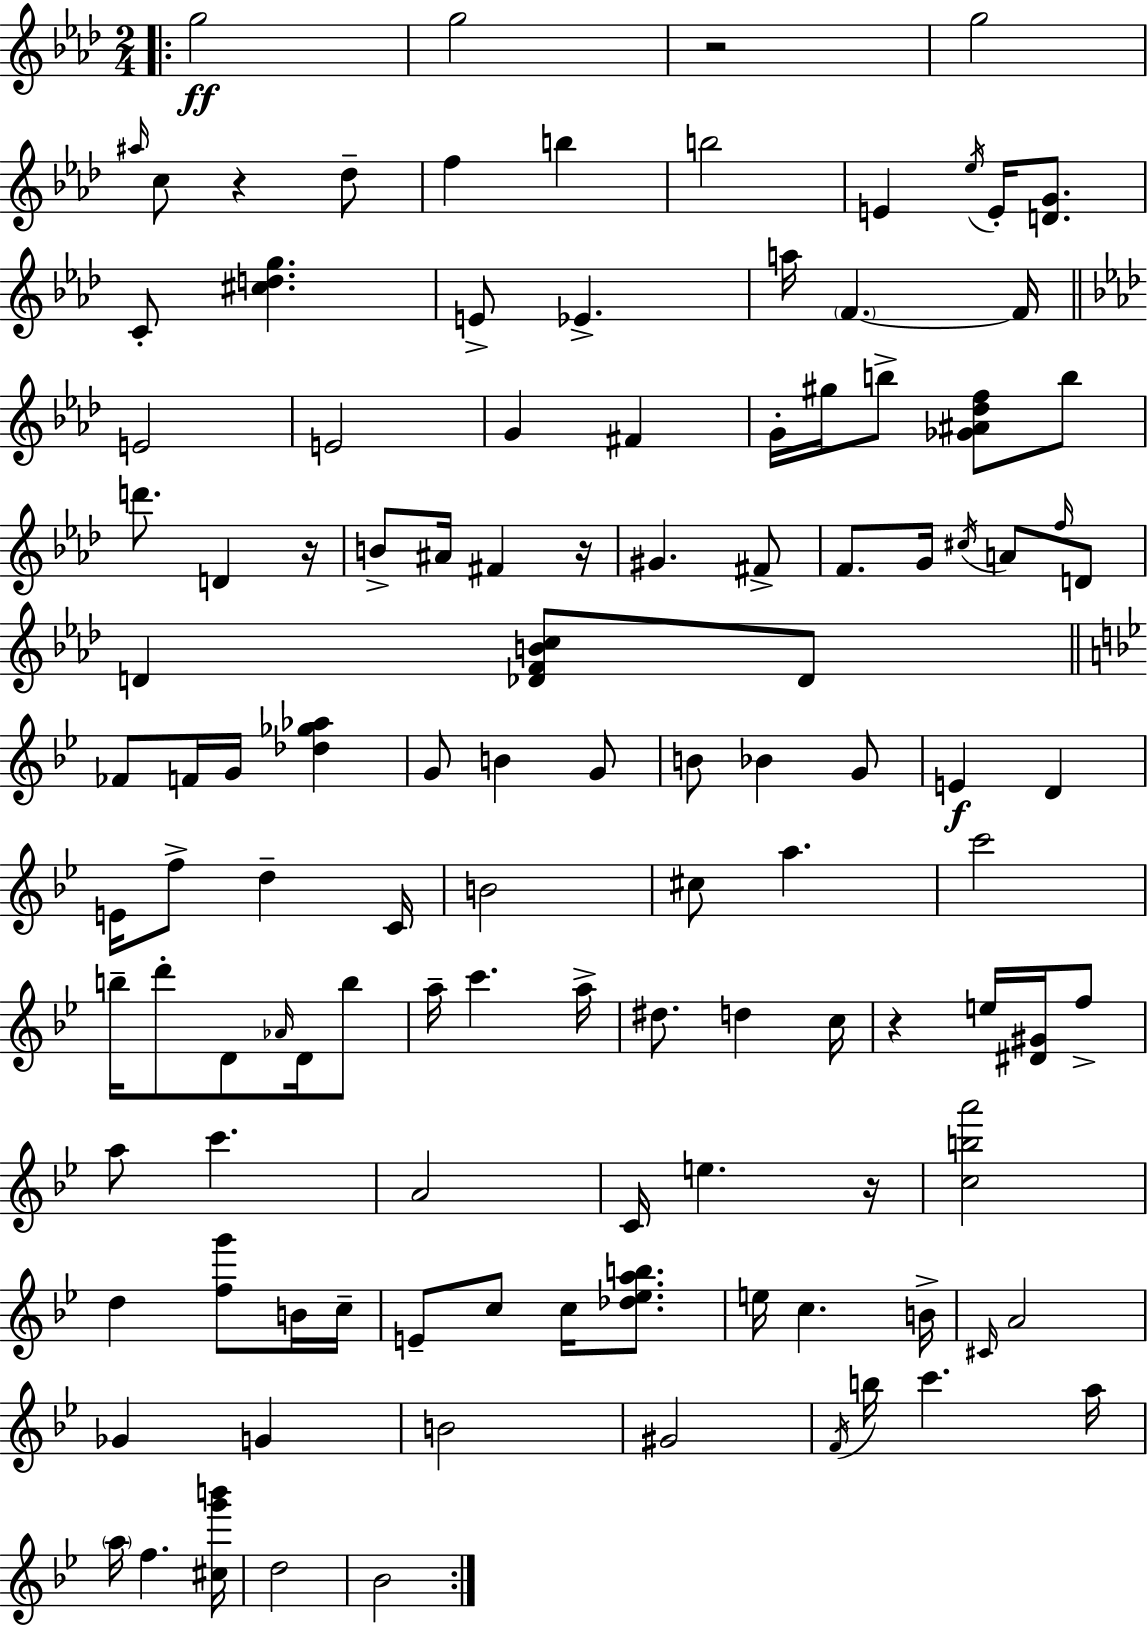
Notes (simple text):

G5/h G5/h R/h G5/h {A#5/s} C5/e R/q Db5/e F5/q B5/q B5/h E4/q {Eb5/s} E4/s [D4,G4]/e. C4/e [C#5,D5,G5]/q. E4/e Eb4/q. A5/s F4/q. F4/s E4/h E4/h G4/q F#4/q G4/s G#5/s B5/e [Gb4,A#4,Db5,F5]/e B5/e D6/e. D4/q R/s B4/e A#4/s F#4/q R/s G#4/q. F#4/e F4/e. G4/s {C#5/s} A4/e {F5/s} D4/e D4/q [Db4,F4,B4,C5]/e Db4/e Fb4/e F4/s G4/s [Db5,Gb5,Ab5]/q G4/e B4/q G4/e B4/e Bb4/q G4/e E4/q D4/q E4/s F5/e D5/q C4/s B4/h C#5/e A5/q. C6/h B5/s D6/e D4/e {Ab4/s} D4/s B5/e A5/s C6/q. A5/s D#5/e. D5/q C5/s R/q E5/s [D#4,G#4]/s F5/e A5/e C6/q. A4/h C4/s E5/q. R/s [C5,B5,A6]/h D5/q [F5,G6]/e B4/s C5/s E4/e C5/e C5/s [Db5,Eb5,A5,B5]/e. E5/s C5/q. B4/s {C#4/s} A4/h Gb4/q G4/q B4/h G#4/h {F4/s} B5/s C6/q. A5/s A5/s F5/q. [C#5,G6,B6]/s D5/h Bb4/h